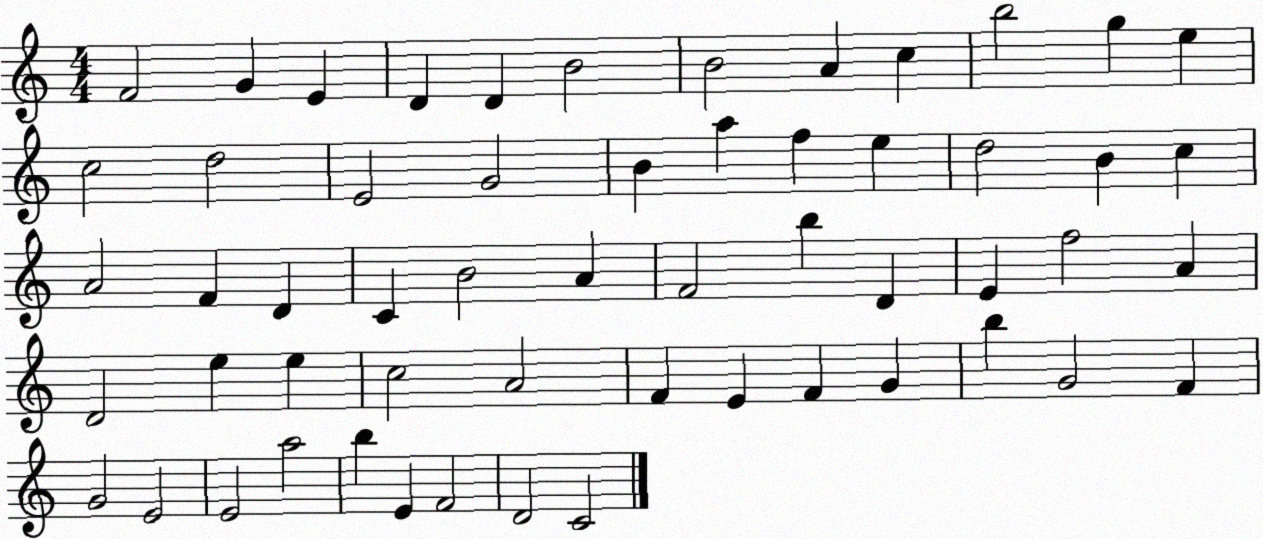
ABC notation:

X:1
T:
M:4/4
L:1/8
K:C
F4 G2 E2 | D2 D2 B4 | B4 A2 c2 | b4 g2 e2 |
c4 d4 | E4 G4 | B2 a2 f2 e2 | d4 B2 c2 |
A4 F2 D2 | C2 B4 A2 | F4 b2 D2 | E2 f4 A2 |
D4 e2 e2 | c4 A4 | F2 E2 F2 G2 | b2 G4 F2 |
G4 E4 | E4 a4 | b2 E2 F4 | D4 C4 |]